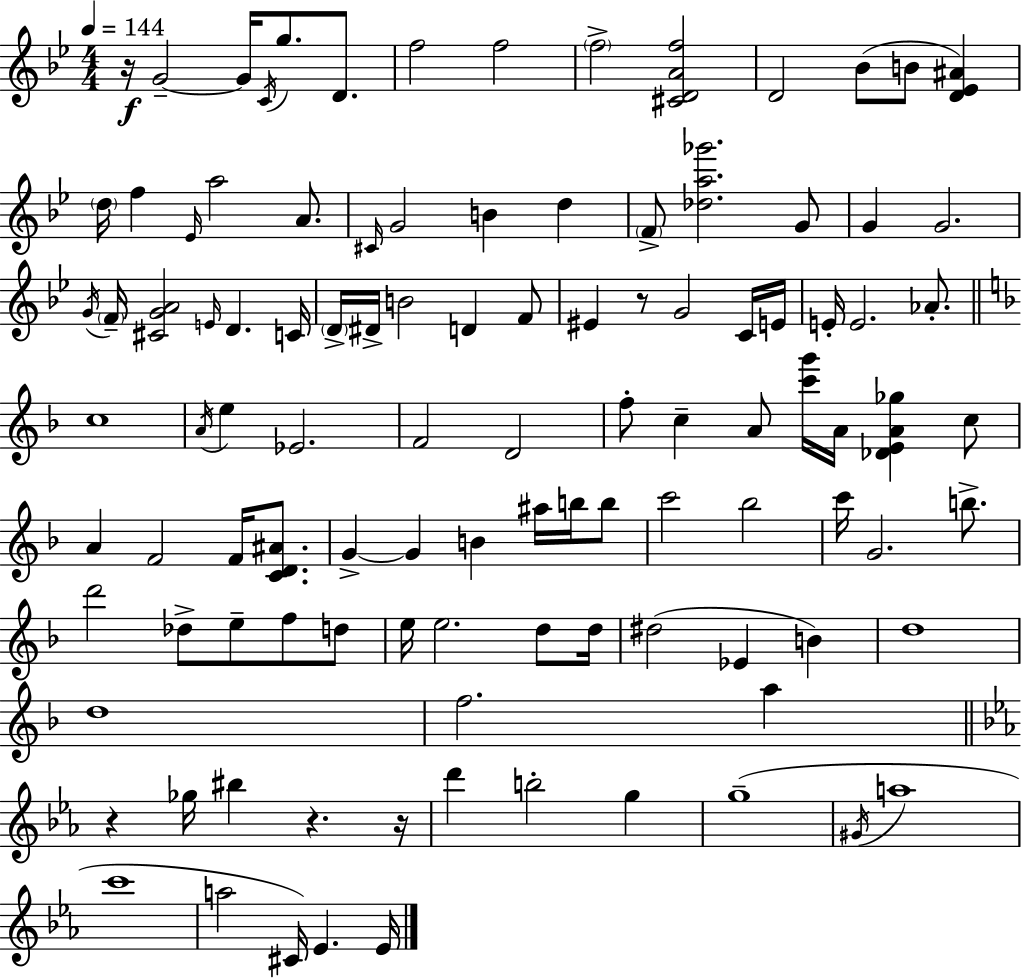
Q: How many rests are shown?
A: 5